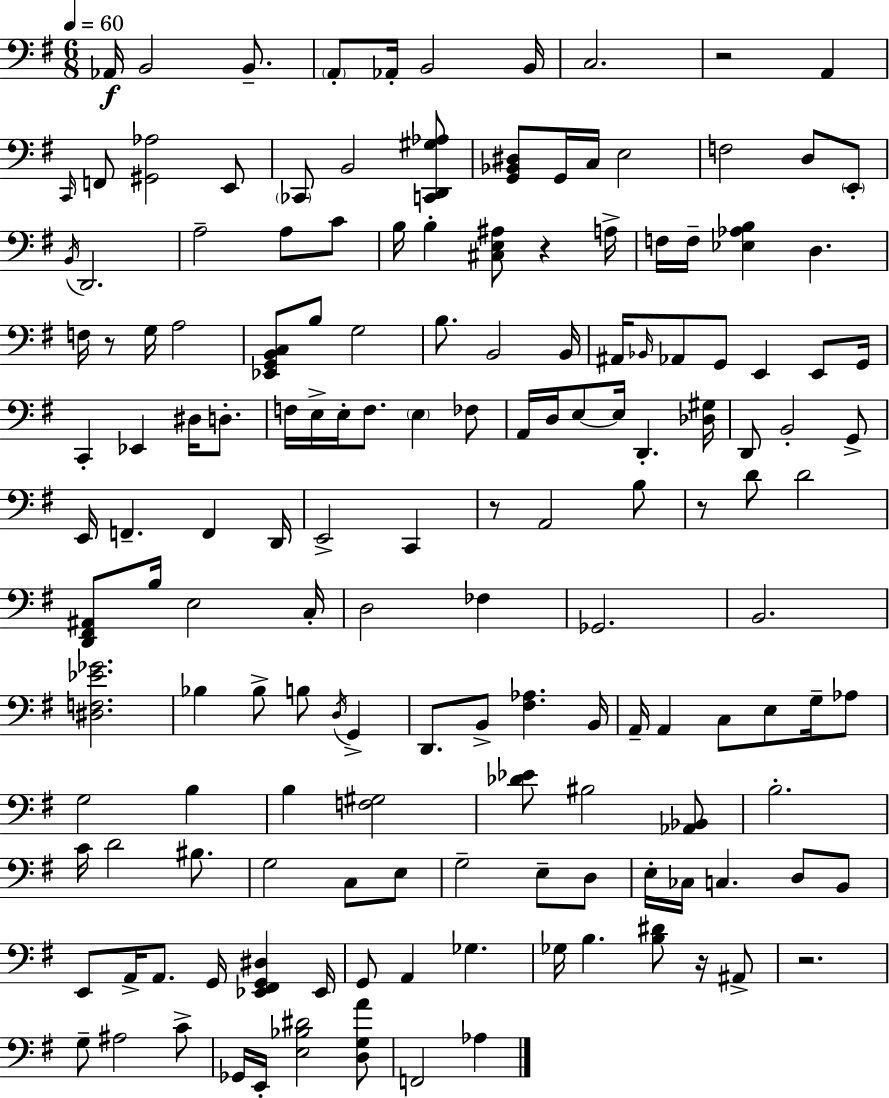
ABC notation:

X:1
T:
M:6/8
L:1/8
Q:1/4=60
K:G clef=bass
!f!_A,,/2 B,,4 !tenuto!B,,3/2 | .A,, ._A,,/2 B,,4 B,,/2 | C,6 | z4 A,,2 |
{C,,/2} =F,, [^G,,_A,]4 E,, | _C,, B,,4 [=C,,D,,^G,_A,] | [G,,_B,,^D,] G,,/2 C,/2 E,4 | =F,4 D, .E,, |
{/B,,/2} D,,6 | !tenuto!A,4 A, C | B,/2 .B,2 [^C,E,^A,] z2 !accent!=A,/2 | =F,/2 !tenuto!=F,/2 [_E,_A,B,]2 D,3 |
=F,/2 z G,/2 A,4 | [_E,,G,,B,,C,] B, G,4 | B,3/2 B,,4 B,,/2 | ^A,,/2 {_B,,/2} _A,, G,, E,,2 E,, G,,/2 |
.C,,2 _E,,2 ^D,/2 .=D,3/2 | =F,/2 !accent!E,/2 .E,/2 =F,3/2 E,2 _F, | A,,/2 D,/2 E,- E,/2 .D,,3 [_D,^G,]/2 | D,, .B,,4 !accent!G,, |
E,,/2 !tenuto!=F,,3 =F,,2 D,,/2 | !accent!E,,4 C,,2 | z A,,4 B, | z D D4 |
[D,,F,,^A,,] B,/2 E,4 .C,/2 | D,4 _F,2 | _G,,6 | B,,6 |
[^D,=F,_E_G]6 | _B,2 !accent!_B, =B, {/D,/2} !accent!G,,2 | D,,3/2 !accent!B,, [F,_A,]3 B,,/2 | !tenuto!A,,/2 A,,2 C, E, !tenuto!G,/2 _A, |
G,4 B,2 | B,2 [=F,^G,]4 | [_D_E] ^B,4 [_A,,_B,,] | .B,6 |
C/2 D4 ^B,3/2 | G,4 C, E, | !tenuto!G,4 !tenuto!E, D, | .E,/2 _C,/2 =C,3 D, B,, |
E,, !accent!A,,/2 A,,3/2 G,,/2 [_E,,F,,G,,^D,]2 _E,,/2 | G,, A,,2 _G,3 | _G,/2 B,3 [B,^D] z/2 !accent!^A,, | z6 |
!tenuto!G, ^A,4 !accent!C | _G,,/2 .E,,/2 [E,_B,^D]4 [=D,=G,A] | =F,,4 _A,2 |]